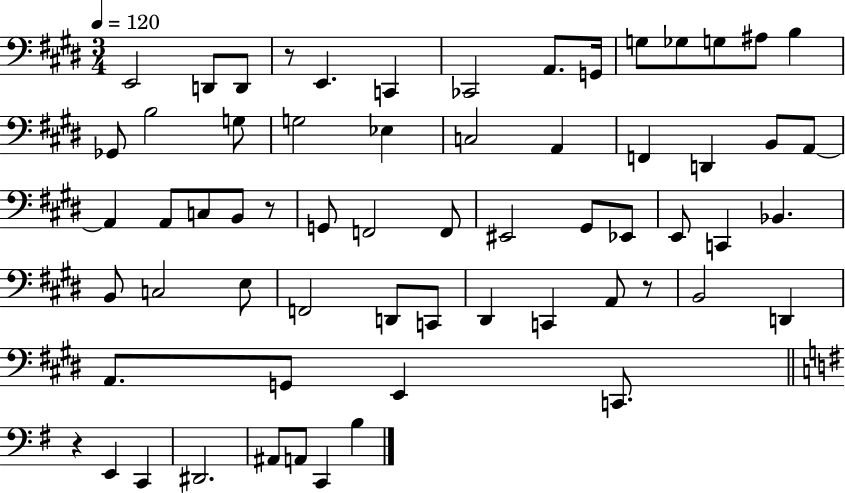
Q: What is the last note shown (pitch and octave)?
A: B3